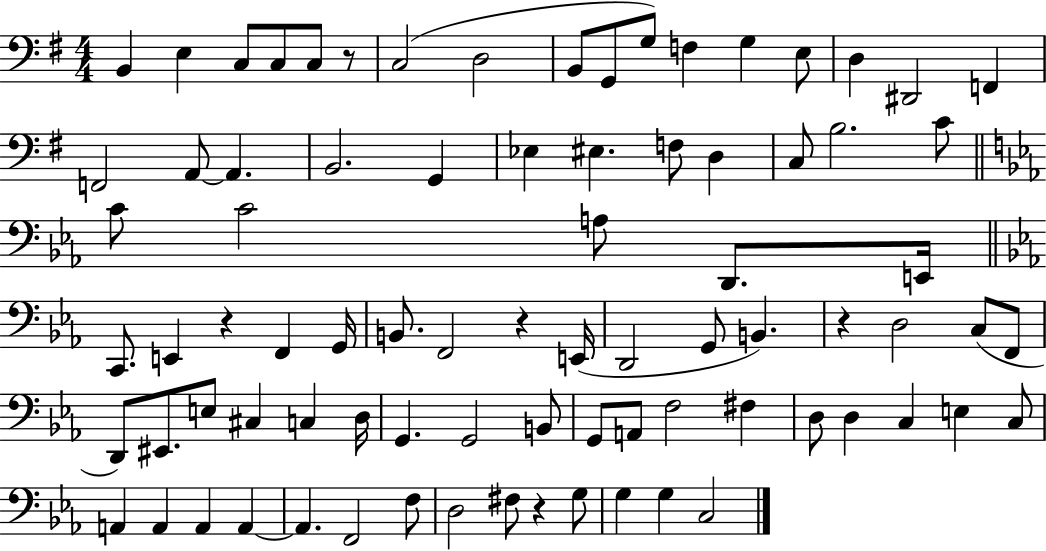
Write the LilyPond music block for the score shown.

{
  \clef bass
  \numericTimeSignature
  \time 4/4
  \key g \major
  b,4 e4 c8 c8 c8 r8 | c2( d2 | b,8 g,8 g8) f4 g4 e8 | d4 dis,2 f,4 | \break f,2 a,8~ a,4. | b,2. g,4 | ees4 eis4. f8 d4 | c8 b2. c'8 | \break \bar "||" \break \key c \minor c'8 c'2 a8 d,8. e,16 | \bar "||" \break \key ees \major c,8. e,4 r4 f,4 g,16 | b,8. f,2 r4 e,16( | d,2 g,8 b,4.) | r4 d2 c8( f,8 | \break d,8) eis,8. e8 cis4 c4 d16 | g,4. g,2 b,8 | g,8 a,8 f2 fis4 | d8 d4 c4 e4 c8 | \break a,4 a,4 a,4 a,4~ | a,4. f,2 f8 | d2 fis8 r4 g8 | g4 g4 c2 | \break \bar "|."
}